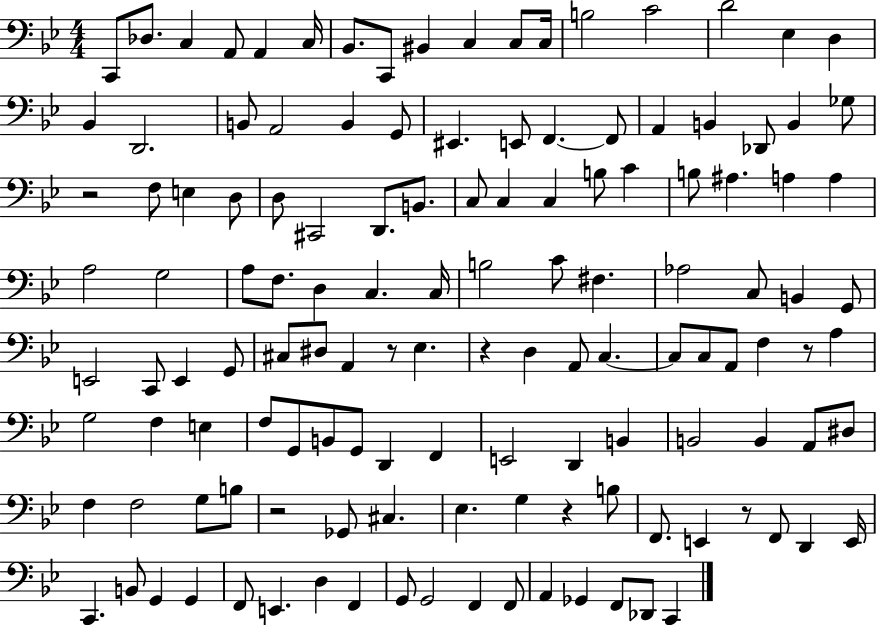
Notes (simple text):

C2/e Db3/e. C3/q A2/e A2/q C3/s Bb2/e. C2/e B#2/q C3/q C3/e C3/s B3/h C4/h D4/h Eb3/q D3/q Bb2/q D2/h. B2/e A2/h B2/q G2/e E#2/q. E2/e F2/q. F2/e A2/q B2/q Db2/e B2/q Gb3/e R/h F3/e E3/q D3/e D3/e C#2/h D2/e. B2/e. C3/e C3/q C3/q B3/e C4/q B3/e A#3/q. A3/q A3/q A3/h G3/h A3/e F3/e. D3/q C3/q. C3/s B3/h C4/e F#3/q. Ab3/h C3/e B2/q G2/e E2/h C2/e E2/q G2/e C#3/e D#3/e A2/q R/e Eb3/q. R/q D3/q A2/e C3/q. C3/e C3/e A2/e F3/q R/e A3/q G3/h F3/q E3/q F3/e G2/e B2/e G2/e D2/q F2/q E2/h D2/q B2/q B2/h B2/q A2/e D#3/e F3/q F3/h G3/e B3/e R/h Gb2/e C#3/q. Eb3/q. G3/q R/q B3/e F2/e. E2/q R/e F2/e D2/q E2/s C2/q. B2/e G2/q G2/q F2/e E2/q. D3/q F2/q G2/e G2/h F2/q F2/e A2/q Gb2/q F2/e Db2/e C2/q